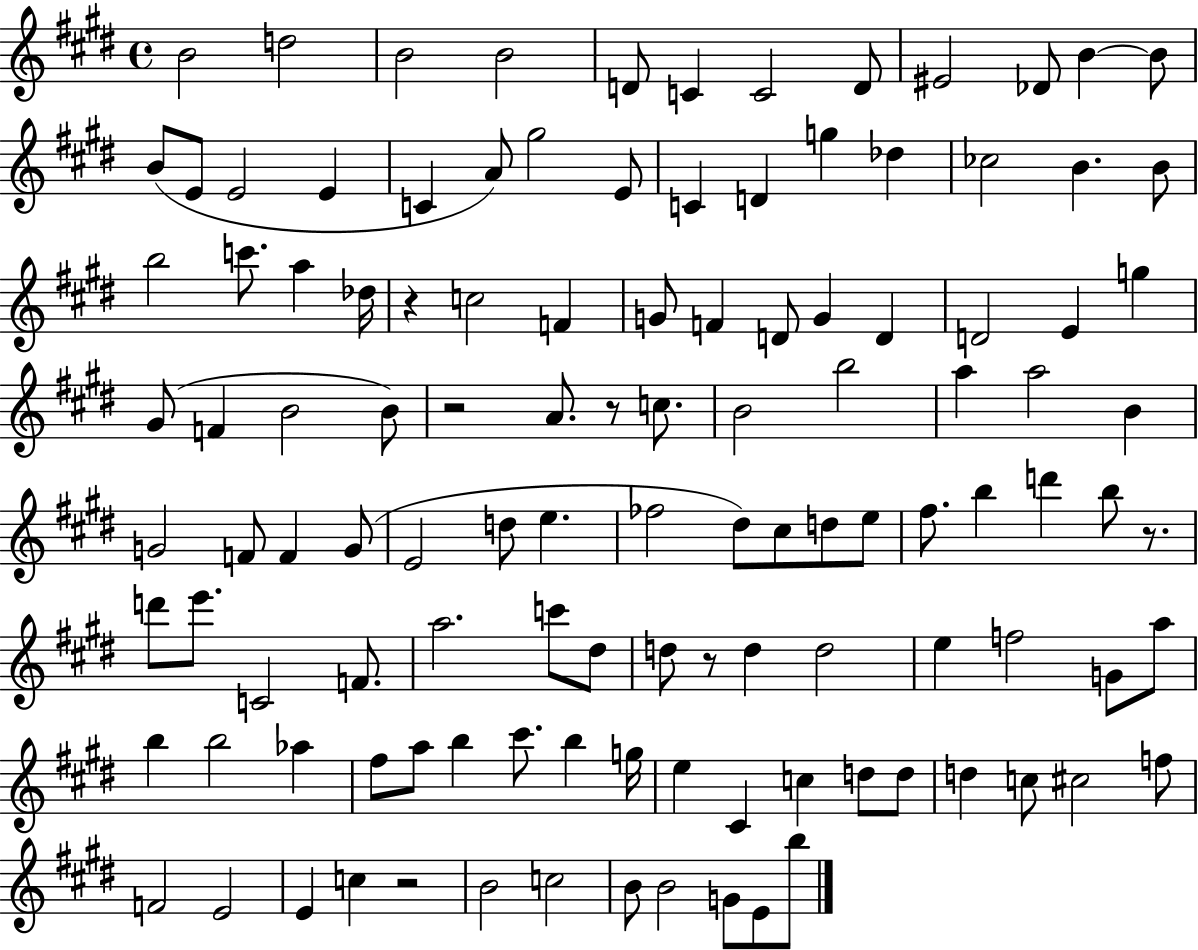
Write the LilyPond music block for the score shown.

{
  \clef treble
  \time 4/4
  \defaultTimeSignature
  \key e \major
  b'2 d''2 | b'2 b'2 | d'8 c'4 c'2 d'8 | eis'2 des'8 b'4~ b'8 | \break b'8( e'8 e'2 e'4 | c'4 a'8) gis''2 e'8 | c'4 d'4 g''4 des''4 | ces''2 b'4. b'8 | \break b''2 c'''8. a''4 des''16 | r4 c''2 f'4 | g'8 f'4 d'8 g'4 d'4 | d'2 e'4 g''4 | \break gis'8( f'4 b'2 b'8) | r2 a'8. r8 c''8. | b'2 b''2 | a''4 a''2 b'4 | \break g'2 f'8 f'4 g'8( | e'2 d''8 e''4. | fes''2 dis''8) cis''8 d''8 e''8 | fis''8. b''4 d'''4 b''8 r8. | \break d'''8 e'''8. c'2 f'8. | a''2. c'''8 dis''8 | d''8 r8 d''4 d''2 | e''4 f''2 g'8 a''8 | \break b''4 b''2 aes''4 | fis''8 a''8 b''4 cis'''8. b''4 g''16 | e''4 cis'4 c''4 d''8 d''8 | d''4 c''8 cis''2 f''8 | \break f'2 e'2 | e'4 c''4 r2 | b'2 c''2 | b'8 b'2 g'8 e'8 b''8 | \break \bar "|."
}